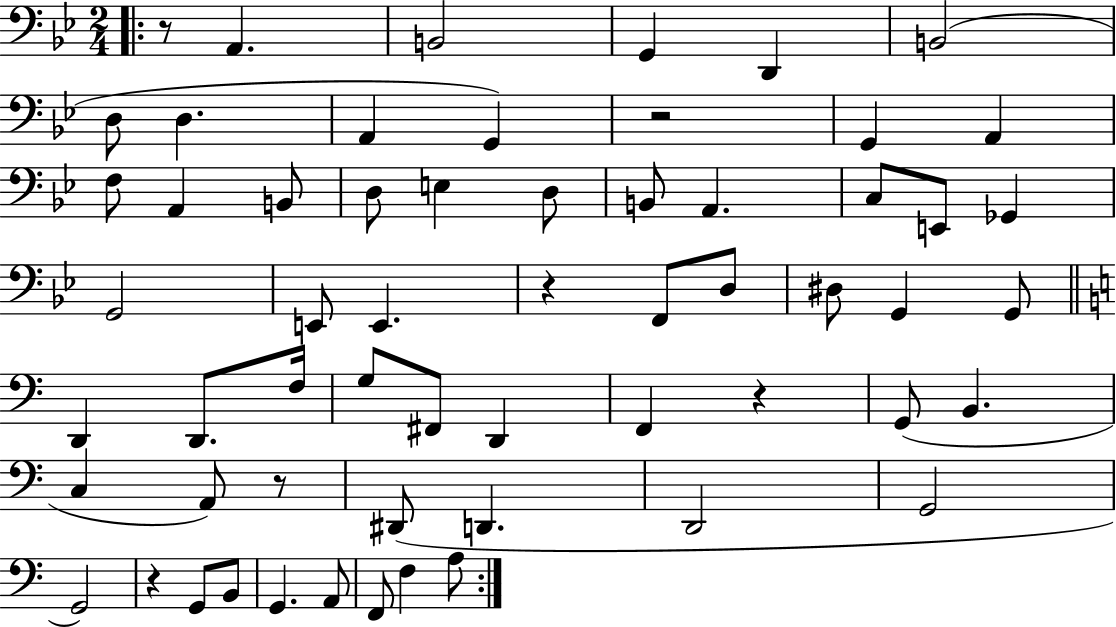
{
  \clef bass
  \numericTimeSignature
  \time 2/4
  \key bes \major
  \repeat volta 2 { \bar ".|:" r8 a,4. | b,2 | g,4 d,4 | b,2( | \break d8 d4. | a,4 g,4) | r2 | g,4 a,4 | \break f8 a,4 b,8 | d8 e4 d8 | b,8 a,4. | c8 e,8 ges,4 | \break g,2 | e,8 e,4. | r4 f,8 d8 | dis8 g,4 g,8 | \break \bar "||" \break \key a \minor d,4 d,8. f16 | g8 fis,8 d,4 | f,4 r4 | g,8( b,4. | \break c4 a,8) r8 | dis,8( d,4. | d,2 | g,2 | \break g,2) | r4 g,8 b,8 | g,4. a,8 | f,8 f4 a8 | \break }
}